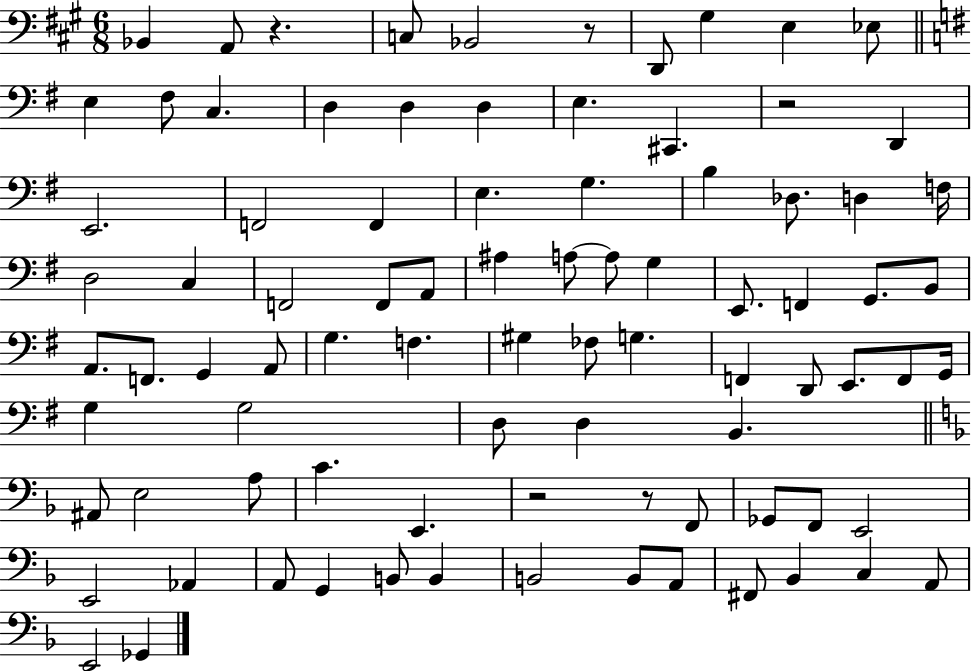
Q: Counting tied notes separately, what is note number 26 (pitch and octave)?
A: F3